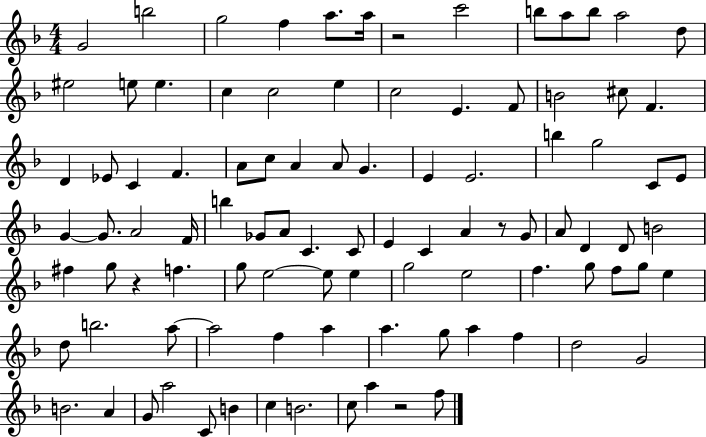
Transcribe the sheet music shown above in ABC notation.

X:1
T:
M:4/4
L:1/8
K:F
G4 =b4 | g4 f2 a3/2 a/2 | z4 c'4 | =b a =b a4 d |
^e4 =e =e3 | c2 c4 e2 | c4 E3 F | =B4 ^c F3 |
D2 _E C2 F3 | A c A2 A G3 | E2 E6 | =b2 g4 C E |
G2- G3/2 A4 F/2 | =b2 _G A C3 C | E2 C2 A2 z G | A D2 D =B4 |
^f2 g z2 =f3 | g e4- e e2 | g4 e4 | f3 g f g e2 |
d =b6 a- | a4 f2 a2 | a3 g a2 f2 | d4 G4 |
=B6 A2 | G a4 C =B2 | c2 =B6 | c a2 z4 f |]